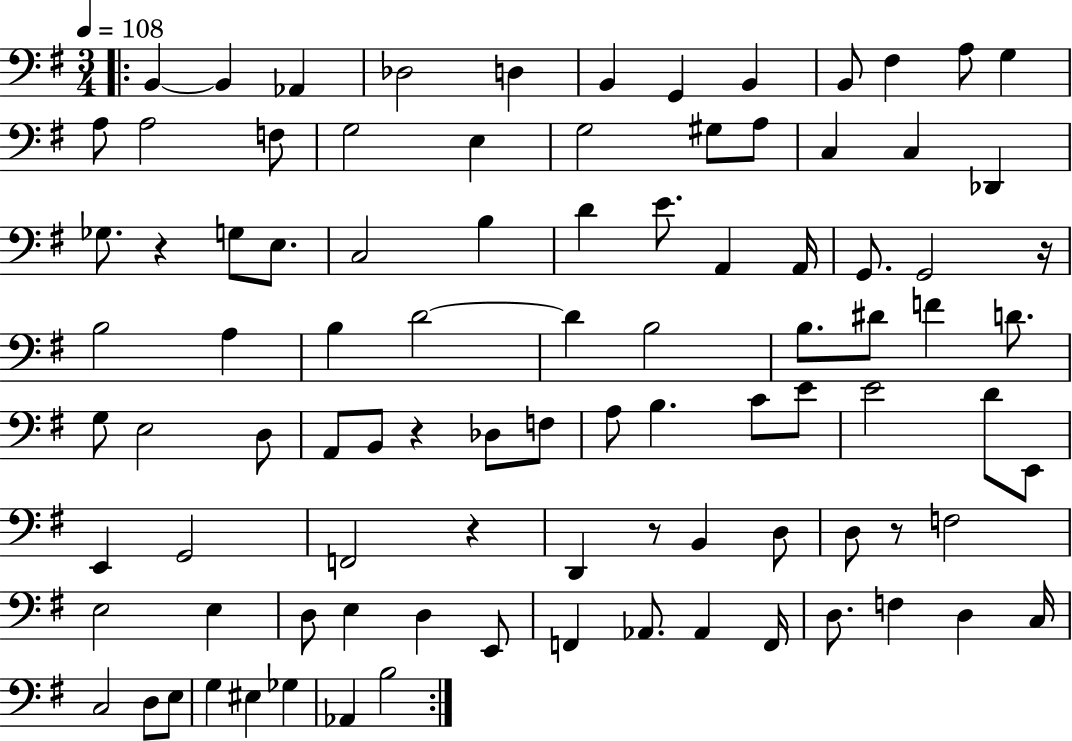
X:1
T:
M:3/4
L:1/8
Q:1/4=108
K:G clef=bass
|: B,,2- B,,2 _A,,2 | _D,4 =D,2 | B,,2 G,,2 B,,2 | B,, F,2 A, G,2 |
A, A,4 =F, | G,4 E,2 | G,4 ^G, A, | C,2 C,2 _D,,2 |
_G,3/2 z2 =G, E,3/2 | C,4 B,2 | D2 E3/2 A,,2 A,,/2 | G,,3/2 G,,4 z/2 |
B,4 A,2 | B,2 D4- | D2 B,4 | B,3/2 ^D =F2 =D3/2 |
G, E,4 D, | A,, B,, z2 _D, =F, | A, B,3 C E | E4 D E,, |
E,,2 G,,4 | =F,,4 z2 | D,,2 z B,,2 D, | D, z =F,4 |
E,4 E,2 | D, E,2 D,2 E,, | =F,,2 _A,,3/2 _A,,2 =F,,/2 | D,3/2 =F,2 D,2 C,/2 |
C,4 D, E, | G,2 ^E,2 _G,2 | _A,,2 B,4 :|